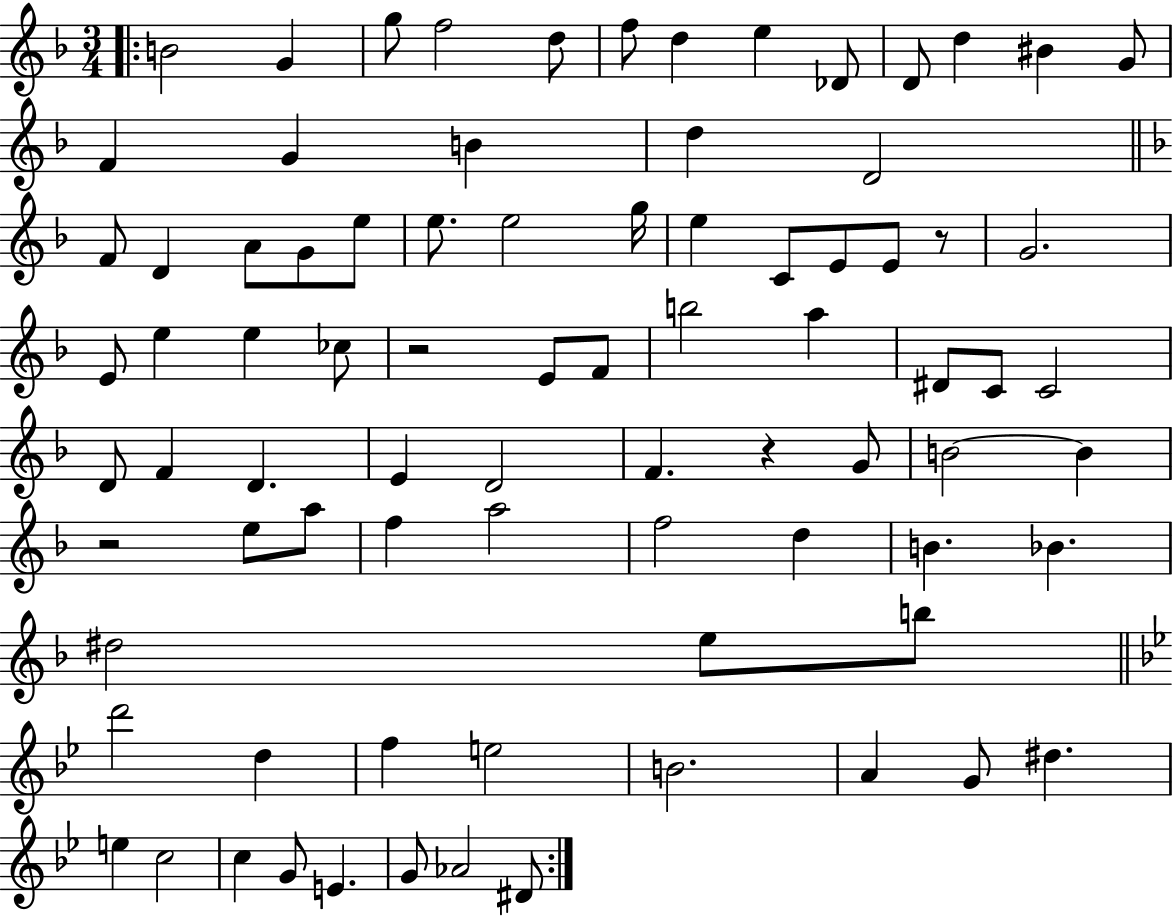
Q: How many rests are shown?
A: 4